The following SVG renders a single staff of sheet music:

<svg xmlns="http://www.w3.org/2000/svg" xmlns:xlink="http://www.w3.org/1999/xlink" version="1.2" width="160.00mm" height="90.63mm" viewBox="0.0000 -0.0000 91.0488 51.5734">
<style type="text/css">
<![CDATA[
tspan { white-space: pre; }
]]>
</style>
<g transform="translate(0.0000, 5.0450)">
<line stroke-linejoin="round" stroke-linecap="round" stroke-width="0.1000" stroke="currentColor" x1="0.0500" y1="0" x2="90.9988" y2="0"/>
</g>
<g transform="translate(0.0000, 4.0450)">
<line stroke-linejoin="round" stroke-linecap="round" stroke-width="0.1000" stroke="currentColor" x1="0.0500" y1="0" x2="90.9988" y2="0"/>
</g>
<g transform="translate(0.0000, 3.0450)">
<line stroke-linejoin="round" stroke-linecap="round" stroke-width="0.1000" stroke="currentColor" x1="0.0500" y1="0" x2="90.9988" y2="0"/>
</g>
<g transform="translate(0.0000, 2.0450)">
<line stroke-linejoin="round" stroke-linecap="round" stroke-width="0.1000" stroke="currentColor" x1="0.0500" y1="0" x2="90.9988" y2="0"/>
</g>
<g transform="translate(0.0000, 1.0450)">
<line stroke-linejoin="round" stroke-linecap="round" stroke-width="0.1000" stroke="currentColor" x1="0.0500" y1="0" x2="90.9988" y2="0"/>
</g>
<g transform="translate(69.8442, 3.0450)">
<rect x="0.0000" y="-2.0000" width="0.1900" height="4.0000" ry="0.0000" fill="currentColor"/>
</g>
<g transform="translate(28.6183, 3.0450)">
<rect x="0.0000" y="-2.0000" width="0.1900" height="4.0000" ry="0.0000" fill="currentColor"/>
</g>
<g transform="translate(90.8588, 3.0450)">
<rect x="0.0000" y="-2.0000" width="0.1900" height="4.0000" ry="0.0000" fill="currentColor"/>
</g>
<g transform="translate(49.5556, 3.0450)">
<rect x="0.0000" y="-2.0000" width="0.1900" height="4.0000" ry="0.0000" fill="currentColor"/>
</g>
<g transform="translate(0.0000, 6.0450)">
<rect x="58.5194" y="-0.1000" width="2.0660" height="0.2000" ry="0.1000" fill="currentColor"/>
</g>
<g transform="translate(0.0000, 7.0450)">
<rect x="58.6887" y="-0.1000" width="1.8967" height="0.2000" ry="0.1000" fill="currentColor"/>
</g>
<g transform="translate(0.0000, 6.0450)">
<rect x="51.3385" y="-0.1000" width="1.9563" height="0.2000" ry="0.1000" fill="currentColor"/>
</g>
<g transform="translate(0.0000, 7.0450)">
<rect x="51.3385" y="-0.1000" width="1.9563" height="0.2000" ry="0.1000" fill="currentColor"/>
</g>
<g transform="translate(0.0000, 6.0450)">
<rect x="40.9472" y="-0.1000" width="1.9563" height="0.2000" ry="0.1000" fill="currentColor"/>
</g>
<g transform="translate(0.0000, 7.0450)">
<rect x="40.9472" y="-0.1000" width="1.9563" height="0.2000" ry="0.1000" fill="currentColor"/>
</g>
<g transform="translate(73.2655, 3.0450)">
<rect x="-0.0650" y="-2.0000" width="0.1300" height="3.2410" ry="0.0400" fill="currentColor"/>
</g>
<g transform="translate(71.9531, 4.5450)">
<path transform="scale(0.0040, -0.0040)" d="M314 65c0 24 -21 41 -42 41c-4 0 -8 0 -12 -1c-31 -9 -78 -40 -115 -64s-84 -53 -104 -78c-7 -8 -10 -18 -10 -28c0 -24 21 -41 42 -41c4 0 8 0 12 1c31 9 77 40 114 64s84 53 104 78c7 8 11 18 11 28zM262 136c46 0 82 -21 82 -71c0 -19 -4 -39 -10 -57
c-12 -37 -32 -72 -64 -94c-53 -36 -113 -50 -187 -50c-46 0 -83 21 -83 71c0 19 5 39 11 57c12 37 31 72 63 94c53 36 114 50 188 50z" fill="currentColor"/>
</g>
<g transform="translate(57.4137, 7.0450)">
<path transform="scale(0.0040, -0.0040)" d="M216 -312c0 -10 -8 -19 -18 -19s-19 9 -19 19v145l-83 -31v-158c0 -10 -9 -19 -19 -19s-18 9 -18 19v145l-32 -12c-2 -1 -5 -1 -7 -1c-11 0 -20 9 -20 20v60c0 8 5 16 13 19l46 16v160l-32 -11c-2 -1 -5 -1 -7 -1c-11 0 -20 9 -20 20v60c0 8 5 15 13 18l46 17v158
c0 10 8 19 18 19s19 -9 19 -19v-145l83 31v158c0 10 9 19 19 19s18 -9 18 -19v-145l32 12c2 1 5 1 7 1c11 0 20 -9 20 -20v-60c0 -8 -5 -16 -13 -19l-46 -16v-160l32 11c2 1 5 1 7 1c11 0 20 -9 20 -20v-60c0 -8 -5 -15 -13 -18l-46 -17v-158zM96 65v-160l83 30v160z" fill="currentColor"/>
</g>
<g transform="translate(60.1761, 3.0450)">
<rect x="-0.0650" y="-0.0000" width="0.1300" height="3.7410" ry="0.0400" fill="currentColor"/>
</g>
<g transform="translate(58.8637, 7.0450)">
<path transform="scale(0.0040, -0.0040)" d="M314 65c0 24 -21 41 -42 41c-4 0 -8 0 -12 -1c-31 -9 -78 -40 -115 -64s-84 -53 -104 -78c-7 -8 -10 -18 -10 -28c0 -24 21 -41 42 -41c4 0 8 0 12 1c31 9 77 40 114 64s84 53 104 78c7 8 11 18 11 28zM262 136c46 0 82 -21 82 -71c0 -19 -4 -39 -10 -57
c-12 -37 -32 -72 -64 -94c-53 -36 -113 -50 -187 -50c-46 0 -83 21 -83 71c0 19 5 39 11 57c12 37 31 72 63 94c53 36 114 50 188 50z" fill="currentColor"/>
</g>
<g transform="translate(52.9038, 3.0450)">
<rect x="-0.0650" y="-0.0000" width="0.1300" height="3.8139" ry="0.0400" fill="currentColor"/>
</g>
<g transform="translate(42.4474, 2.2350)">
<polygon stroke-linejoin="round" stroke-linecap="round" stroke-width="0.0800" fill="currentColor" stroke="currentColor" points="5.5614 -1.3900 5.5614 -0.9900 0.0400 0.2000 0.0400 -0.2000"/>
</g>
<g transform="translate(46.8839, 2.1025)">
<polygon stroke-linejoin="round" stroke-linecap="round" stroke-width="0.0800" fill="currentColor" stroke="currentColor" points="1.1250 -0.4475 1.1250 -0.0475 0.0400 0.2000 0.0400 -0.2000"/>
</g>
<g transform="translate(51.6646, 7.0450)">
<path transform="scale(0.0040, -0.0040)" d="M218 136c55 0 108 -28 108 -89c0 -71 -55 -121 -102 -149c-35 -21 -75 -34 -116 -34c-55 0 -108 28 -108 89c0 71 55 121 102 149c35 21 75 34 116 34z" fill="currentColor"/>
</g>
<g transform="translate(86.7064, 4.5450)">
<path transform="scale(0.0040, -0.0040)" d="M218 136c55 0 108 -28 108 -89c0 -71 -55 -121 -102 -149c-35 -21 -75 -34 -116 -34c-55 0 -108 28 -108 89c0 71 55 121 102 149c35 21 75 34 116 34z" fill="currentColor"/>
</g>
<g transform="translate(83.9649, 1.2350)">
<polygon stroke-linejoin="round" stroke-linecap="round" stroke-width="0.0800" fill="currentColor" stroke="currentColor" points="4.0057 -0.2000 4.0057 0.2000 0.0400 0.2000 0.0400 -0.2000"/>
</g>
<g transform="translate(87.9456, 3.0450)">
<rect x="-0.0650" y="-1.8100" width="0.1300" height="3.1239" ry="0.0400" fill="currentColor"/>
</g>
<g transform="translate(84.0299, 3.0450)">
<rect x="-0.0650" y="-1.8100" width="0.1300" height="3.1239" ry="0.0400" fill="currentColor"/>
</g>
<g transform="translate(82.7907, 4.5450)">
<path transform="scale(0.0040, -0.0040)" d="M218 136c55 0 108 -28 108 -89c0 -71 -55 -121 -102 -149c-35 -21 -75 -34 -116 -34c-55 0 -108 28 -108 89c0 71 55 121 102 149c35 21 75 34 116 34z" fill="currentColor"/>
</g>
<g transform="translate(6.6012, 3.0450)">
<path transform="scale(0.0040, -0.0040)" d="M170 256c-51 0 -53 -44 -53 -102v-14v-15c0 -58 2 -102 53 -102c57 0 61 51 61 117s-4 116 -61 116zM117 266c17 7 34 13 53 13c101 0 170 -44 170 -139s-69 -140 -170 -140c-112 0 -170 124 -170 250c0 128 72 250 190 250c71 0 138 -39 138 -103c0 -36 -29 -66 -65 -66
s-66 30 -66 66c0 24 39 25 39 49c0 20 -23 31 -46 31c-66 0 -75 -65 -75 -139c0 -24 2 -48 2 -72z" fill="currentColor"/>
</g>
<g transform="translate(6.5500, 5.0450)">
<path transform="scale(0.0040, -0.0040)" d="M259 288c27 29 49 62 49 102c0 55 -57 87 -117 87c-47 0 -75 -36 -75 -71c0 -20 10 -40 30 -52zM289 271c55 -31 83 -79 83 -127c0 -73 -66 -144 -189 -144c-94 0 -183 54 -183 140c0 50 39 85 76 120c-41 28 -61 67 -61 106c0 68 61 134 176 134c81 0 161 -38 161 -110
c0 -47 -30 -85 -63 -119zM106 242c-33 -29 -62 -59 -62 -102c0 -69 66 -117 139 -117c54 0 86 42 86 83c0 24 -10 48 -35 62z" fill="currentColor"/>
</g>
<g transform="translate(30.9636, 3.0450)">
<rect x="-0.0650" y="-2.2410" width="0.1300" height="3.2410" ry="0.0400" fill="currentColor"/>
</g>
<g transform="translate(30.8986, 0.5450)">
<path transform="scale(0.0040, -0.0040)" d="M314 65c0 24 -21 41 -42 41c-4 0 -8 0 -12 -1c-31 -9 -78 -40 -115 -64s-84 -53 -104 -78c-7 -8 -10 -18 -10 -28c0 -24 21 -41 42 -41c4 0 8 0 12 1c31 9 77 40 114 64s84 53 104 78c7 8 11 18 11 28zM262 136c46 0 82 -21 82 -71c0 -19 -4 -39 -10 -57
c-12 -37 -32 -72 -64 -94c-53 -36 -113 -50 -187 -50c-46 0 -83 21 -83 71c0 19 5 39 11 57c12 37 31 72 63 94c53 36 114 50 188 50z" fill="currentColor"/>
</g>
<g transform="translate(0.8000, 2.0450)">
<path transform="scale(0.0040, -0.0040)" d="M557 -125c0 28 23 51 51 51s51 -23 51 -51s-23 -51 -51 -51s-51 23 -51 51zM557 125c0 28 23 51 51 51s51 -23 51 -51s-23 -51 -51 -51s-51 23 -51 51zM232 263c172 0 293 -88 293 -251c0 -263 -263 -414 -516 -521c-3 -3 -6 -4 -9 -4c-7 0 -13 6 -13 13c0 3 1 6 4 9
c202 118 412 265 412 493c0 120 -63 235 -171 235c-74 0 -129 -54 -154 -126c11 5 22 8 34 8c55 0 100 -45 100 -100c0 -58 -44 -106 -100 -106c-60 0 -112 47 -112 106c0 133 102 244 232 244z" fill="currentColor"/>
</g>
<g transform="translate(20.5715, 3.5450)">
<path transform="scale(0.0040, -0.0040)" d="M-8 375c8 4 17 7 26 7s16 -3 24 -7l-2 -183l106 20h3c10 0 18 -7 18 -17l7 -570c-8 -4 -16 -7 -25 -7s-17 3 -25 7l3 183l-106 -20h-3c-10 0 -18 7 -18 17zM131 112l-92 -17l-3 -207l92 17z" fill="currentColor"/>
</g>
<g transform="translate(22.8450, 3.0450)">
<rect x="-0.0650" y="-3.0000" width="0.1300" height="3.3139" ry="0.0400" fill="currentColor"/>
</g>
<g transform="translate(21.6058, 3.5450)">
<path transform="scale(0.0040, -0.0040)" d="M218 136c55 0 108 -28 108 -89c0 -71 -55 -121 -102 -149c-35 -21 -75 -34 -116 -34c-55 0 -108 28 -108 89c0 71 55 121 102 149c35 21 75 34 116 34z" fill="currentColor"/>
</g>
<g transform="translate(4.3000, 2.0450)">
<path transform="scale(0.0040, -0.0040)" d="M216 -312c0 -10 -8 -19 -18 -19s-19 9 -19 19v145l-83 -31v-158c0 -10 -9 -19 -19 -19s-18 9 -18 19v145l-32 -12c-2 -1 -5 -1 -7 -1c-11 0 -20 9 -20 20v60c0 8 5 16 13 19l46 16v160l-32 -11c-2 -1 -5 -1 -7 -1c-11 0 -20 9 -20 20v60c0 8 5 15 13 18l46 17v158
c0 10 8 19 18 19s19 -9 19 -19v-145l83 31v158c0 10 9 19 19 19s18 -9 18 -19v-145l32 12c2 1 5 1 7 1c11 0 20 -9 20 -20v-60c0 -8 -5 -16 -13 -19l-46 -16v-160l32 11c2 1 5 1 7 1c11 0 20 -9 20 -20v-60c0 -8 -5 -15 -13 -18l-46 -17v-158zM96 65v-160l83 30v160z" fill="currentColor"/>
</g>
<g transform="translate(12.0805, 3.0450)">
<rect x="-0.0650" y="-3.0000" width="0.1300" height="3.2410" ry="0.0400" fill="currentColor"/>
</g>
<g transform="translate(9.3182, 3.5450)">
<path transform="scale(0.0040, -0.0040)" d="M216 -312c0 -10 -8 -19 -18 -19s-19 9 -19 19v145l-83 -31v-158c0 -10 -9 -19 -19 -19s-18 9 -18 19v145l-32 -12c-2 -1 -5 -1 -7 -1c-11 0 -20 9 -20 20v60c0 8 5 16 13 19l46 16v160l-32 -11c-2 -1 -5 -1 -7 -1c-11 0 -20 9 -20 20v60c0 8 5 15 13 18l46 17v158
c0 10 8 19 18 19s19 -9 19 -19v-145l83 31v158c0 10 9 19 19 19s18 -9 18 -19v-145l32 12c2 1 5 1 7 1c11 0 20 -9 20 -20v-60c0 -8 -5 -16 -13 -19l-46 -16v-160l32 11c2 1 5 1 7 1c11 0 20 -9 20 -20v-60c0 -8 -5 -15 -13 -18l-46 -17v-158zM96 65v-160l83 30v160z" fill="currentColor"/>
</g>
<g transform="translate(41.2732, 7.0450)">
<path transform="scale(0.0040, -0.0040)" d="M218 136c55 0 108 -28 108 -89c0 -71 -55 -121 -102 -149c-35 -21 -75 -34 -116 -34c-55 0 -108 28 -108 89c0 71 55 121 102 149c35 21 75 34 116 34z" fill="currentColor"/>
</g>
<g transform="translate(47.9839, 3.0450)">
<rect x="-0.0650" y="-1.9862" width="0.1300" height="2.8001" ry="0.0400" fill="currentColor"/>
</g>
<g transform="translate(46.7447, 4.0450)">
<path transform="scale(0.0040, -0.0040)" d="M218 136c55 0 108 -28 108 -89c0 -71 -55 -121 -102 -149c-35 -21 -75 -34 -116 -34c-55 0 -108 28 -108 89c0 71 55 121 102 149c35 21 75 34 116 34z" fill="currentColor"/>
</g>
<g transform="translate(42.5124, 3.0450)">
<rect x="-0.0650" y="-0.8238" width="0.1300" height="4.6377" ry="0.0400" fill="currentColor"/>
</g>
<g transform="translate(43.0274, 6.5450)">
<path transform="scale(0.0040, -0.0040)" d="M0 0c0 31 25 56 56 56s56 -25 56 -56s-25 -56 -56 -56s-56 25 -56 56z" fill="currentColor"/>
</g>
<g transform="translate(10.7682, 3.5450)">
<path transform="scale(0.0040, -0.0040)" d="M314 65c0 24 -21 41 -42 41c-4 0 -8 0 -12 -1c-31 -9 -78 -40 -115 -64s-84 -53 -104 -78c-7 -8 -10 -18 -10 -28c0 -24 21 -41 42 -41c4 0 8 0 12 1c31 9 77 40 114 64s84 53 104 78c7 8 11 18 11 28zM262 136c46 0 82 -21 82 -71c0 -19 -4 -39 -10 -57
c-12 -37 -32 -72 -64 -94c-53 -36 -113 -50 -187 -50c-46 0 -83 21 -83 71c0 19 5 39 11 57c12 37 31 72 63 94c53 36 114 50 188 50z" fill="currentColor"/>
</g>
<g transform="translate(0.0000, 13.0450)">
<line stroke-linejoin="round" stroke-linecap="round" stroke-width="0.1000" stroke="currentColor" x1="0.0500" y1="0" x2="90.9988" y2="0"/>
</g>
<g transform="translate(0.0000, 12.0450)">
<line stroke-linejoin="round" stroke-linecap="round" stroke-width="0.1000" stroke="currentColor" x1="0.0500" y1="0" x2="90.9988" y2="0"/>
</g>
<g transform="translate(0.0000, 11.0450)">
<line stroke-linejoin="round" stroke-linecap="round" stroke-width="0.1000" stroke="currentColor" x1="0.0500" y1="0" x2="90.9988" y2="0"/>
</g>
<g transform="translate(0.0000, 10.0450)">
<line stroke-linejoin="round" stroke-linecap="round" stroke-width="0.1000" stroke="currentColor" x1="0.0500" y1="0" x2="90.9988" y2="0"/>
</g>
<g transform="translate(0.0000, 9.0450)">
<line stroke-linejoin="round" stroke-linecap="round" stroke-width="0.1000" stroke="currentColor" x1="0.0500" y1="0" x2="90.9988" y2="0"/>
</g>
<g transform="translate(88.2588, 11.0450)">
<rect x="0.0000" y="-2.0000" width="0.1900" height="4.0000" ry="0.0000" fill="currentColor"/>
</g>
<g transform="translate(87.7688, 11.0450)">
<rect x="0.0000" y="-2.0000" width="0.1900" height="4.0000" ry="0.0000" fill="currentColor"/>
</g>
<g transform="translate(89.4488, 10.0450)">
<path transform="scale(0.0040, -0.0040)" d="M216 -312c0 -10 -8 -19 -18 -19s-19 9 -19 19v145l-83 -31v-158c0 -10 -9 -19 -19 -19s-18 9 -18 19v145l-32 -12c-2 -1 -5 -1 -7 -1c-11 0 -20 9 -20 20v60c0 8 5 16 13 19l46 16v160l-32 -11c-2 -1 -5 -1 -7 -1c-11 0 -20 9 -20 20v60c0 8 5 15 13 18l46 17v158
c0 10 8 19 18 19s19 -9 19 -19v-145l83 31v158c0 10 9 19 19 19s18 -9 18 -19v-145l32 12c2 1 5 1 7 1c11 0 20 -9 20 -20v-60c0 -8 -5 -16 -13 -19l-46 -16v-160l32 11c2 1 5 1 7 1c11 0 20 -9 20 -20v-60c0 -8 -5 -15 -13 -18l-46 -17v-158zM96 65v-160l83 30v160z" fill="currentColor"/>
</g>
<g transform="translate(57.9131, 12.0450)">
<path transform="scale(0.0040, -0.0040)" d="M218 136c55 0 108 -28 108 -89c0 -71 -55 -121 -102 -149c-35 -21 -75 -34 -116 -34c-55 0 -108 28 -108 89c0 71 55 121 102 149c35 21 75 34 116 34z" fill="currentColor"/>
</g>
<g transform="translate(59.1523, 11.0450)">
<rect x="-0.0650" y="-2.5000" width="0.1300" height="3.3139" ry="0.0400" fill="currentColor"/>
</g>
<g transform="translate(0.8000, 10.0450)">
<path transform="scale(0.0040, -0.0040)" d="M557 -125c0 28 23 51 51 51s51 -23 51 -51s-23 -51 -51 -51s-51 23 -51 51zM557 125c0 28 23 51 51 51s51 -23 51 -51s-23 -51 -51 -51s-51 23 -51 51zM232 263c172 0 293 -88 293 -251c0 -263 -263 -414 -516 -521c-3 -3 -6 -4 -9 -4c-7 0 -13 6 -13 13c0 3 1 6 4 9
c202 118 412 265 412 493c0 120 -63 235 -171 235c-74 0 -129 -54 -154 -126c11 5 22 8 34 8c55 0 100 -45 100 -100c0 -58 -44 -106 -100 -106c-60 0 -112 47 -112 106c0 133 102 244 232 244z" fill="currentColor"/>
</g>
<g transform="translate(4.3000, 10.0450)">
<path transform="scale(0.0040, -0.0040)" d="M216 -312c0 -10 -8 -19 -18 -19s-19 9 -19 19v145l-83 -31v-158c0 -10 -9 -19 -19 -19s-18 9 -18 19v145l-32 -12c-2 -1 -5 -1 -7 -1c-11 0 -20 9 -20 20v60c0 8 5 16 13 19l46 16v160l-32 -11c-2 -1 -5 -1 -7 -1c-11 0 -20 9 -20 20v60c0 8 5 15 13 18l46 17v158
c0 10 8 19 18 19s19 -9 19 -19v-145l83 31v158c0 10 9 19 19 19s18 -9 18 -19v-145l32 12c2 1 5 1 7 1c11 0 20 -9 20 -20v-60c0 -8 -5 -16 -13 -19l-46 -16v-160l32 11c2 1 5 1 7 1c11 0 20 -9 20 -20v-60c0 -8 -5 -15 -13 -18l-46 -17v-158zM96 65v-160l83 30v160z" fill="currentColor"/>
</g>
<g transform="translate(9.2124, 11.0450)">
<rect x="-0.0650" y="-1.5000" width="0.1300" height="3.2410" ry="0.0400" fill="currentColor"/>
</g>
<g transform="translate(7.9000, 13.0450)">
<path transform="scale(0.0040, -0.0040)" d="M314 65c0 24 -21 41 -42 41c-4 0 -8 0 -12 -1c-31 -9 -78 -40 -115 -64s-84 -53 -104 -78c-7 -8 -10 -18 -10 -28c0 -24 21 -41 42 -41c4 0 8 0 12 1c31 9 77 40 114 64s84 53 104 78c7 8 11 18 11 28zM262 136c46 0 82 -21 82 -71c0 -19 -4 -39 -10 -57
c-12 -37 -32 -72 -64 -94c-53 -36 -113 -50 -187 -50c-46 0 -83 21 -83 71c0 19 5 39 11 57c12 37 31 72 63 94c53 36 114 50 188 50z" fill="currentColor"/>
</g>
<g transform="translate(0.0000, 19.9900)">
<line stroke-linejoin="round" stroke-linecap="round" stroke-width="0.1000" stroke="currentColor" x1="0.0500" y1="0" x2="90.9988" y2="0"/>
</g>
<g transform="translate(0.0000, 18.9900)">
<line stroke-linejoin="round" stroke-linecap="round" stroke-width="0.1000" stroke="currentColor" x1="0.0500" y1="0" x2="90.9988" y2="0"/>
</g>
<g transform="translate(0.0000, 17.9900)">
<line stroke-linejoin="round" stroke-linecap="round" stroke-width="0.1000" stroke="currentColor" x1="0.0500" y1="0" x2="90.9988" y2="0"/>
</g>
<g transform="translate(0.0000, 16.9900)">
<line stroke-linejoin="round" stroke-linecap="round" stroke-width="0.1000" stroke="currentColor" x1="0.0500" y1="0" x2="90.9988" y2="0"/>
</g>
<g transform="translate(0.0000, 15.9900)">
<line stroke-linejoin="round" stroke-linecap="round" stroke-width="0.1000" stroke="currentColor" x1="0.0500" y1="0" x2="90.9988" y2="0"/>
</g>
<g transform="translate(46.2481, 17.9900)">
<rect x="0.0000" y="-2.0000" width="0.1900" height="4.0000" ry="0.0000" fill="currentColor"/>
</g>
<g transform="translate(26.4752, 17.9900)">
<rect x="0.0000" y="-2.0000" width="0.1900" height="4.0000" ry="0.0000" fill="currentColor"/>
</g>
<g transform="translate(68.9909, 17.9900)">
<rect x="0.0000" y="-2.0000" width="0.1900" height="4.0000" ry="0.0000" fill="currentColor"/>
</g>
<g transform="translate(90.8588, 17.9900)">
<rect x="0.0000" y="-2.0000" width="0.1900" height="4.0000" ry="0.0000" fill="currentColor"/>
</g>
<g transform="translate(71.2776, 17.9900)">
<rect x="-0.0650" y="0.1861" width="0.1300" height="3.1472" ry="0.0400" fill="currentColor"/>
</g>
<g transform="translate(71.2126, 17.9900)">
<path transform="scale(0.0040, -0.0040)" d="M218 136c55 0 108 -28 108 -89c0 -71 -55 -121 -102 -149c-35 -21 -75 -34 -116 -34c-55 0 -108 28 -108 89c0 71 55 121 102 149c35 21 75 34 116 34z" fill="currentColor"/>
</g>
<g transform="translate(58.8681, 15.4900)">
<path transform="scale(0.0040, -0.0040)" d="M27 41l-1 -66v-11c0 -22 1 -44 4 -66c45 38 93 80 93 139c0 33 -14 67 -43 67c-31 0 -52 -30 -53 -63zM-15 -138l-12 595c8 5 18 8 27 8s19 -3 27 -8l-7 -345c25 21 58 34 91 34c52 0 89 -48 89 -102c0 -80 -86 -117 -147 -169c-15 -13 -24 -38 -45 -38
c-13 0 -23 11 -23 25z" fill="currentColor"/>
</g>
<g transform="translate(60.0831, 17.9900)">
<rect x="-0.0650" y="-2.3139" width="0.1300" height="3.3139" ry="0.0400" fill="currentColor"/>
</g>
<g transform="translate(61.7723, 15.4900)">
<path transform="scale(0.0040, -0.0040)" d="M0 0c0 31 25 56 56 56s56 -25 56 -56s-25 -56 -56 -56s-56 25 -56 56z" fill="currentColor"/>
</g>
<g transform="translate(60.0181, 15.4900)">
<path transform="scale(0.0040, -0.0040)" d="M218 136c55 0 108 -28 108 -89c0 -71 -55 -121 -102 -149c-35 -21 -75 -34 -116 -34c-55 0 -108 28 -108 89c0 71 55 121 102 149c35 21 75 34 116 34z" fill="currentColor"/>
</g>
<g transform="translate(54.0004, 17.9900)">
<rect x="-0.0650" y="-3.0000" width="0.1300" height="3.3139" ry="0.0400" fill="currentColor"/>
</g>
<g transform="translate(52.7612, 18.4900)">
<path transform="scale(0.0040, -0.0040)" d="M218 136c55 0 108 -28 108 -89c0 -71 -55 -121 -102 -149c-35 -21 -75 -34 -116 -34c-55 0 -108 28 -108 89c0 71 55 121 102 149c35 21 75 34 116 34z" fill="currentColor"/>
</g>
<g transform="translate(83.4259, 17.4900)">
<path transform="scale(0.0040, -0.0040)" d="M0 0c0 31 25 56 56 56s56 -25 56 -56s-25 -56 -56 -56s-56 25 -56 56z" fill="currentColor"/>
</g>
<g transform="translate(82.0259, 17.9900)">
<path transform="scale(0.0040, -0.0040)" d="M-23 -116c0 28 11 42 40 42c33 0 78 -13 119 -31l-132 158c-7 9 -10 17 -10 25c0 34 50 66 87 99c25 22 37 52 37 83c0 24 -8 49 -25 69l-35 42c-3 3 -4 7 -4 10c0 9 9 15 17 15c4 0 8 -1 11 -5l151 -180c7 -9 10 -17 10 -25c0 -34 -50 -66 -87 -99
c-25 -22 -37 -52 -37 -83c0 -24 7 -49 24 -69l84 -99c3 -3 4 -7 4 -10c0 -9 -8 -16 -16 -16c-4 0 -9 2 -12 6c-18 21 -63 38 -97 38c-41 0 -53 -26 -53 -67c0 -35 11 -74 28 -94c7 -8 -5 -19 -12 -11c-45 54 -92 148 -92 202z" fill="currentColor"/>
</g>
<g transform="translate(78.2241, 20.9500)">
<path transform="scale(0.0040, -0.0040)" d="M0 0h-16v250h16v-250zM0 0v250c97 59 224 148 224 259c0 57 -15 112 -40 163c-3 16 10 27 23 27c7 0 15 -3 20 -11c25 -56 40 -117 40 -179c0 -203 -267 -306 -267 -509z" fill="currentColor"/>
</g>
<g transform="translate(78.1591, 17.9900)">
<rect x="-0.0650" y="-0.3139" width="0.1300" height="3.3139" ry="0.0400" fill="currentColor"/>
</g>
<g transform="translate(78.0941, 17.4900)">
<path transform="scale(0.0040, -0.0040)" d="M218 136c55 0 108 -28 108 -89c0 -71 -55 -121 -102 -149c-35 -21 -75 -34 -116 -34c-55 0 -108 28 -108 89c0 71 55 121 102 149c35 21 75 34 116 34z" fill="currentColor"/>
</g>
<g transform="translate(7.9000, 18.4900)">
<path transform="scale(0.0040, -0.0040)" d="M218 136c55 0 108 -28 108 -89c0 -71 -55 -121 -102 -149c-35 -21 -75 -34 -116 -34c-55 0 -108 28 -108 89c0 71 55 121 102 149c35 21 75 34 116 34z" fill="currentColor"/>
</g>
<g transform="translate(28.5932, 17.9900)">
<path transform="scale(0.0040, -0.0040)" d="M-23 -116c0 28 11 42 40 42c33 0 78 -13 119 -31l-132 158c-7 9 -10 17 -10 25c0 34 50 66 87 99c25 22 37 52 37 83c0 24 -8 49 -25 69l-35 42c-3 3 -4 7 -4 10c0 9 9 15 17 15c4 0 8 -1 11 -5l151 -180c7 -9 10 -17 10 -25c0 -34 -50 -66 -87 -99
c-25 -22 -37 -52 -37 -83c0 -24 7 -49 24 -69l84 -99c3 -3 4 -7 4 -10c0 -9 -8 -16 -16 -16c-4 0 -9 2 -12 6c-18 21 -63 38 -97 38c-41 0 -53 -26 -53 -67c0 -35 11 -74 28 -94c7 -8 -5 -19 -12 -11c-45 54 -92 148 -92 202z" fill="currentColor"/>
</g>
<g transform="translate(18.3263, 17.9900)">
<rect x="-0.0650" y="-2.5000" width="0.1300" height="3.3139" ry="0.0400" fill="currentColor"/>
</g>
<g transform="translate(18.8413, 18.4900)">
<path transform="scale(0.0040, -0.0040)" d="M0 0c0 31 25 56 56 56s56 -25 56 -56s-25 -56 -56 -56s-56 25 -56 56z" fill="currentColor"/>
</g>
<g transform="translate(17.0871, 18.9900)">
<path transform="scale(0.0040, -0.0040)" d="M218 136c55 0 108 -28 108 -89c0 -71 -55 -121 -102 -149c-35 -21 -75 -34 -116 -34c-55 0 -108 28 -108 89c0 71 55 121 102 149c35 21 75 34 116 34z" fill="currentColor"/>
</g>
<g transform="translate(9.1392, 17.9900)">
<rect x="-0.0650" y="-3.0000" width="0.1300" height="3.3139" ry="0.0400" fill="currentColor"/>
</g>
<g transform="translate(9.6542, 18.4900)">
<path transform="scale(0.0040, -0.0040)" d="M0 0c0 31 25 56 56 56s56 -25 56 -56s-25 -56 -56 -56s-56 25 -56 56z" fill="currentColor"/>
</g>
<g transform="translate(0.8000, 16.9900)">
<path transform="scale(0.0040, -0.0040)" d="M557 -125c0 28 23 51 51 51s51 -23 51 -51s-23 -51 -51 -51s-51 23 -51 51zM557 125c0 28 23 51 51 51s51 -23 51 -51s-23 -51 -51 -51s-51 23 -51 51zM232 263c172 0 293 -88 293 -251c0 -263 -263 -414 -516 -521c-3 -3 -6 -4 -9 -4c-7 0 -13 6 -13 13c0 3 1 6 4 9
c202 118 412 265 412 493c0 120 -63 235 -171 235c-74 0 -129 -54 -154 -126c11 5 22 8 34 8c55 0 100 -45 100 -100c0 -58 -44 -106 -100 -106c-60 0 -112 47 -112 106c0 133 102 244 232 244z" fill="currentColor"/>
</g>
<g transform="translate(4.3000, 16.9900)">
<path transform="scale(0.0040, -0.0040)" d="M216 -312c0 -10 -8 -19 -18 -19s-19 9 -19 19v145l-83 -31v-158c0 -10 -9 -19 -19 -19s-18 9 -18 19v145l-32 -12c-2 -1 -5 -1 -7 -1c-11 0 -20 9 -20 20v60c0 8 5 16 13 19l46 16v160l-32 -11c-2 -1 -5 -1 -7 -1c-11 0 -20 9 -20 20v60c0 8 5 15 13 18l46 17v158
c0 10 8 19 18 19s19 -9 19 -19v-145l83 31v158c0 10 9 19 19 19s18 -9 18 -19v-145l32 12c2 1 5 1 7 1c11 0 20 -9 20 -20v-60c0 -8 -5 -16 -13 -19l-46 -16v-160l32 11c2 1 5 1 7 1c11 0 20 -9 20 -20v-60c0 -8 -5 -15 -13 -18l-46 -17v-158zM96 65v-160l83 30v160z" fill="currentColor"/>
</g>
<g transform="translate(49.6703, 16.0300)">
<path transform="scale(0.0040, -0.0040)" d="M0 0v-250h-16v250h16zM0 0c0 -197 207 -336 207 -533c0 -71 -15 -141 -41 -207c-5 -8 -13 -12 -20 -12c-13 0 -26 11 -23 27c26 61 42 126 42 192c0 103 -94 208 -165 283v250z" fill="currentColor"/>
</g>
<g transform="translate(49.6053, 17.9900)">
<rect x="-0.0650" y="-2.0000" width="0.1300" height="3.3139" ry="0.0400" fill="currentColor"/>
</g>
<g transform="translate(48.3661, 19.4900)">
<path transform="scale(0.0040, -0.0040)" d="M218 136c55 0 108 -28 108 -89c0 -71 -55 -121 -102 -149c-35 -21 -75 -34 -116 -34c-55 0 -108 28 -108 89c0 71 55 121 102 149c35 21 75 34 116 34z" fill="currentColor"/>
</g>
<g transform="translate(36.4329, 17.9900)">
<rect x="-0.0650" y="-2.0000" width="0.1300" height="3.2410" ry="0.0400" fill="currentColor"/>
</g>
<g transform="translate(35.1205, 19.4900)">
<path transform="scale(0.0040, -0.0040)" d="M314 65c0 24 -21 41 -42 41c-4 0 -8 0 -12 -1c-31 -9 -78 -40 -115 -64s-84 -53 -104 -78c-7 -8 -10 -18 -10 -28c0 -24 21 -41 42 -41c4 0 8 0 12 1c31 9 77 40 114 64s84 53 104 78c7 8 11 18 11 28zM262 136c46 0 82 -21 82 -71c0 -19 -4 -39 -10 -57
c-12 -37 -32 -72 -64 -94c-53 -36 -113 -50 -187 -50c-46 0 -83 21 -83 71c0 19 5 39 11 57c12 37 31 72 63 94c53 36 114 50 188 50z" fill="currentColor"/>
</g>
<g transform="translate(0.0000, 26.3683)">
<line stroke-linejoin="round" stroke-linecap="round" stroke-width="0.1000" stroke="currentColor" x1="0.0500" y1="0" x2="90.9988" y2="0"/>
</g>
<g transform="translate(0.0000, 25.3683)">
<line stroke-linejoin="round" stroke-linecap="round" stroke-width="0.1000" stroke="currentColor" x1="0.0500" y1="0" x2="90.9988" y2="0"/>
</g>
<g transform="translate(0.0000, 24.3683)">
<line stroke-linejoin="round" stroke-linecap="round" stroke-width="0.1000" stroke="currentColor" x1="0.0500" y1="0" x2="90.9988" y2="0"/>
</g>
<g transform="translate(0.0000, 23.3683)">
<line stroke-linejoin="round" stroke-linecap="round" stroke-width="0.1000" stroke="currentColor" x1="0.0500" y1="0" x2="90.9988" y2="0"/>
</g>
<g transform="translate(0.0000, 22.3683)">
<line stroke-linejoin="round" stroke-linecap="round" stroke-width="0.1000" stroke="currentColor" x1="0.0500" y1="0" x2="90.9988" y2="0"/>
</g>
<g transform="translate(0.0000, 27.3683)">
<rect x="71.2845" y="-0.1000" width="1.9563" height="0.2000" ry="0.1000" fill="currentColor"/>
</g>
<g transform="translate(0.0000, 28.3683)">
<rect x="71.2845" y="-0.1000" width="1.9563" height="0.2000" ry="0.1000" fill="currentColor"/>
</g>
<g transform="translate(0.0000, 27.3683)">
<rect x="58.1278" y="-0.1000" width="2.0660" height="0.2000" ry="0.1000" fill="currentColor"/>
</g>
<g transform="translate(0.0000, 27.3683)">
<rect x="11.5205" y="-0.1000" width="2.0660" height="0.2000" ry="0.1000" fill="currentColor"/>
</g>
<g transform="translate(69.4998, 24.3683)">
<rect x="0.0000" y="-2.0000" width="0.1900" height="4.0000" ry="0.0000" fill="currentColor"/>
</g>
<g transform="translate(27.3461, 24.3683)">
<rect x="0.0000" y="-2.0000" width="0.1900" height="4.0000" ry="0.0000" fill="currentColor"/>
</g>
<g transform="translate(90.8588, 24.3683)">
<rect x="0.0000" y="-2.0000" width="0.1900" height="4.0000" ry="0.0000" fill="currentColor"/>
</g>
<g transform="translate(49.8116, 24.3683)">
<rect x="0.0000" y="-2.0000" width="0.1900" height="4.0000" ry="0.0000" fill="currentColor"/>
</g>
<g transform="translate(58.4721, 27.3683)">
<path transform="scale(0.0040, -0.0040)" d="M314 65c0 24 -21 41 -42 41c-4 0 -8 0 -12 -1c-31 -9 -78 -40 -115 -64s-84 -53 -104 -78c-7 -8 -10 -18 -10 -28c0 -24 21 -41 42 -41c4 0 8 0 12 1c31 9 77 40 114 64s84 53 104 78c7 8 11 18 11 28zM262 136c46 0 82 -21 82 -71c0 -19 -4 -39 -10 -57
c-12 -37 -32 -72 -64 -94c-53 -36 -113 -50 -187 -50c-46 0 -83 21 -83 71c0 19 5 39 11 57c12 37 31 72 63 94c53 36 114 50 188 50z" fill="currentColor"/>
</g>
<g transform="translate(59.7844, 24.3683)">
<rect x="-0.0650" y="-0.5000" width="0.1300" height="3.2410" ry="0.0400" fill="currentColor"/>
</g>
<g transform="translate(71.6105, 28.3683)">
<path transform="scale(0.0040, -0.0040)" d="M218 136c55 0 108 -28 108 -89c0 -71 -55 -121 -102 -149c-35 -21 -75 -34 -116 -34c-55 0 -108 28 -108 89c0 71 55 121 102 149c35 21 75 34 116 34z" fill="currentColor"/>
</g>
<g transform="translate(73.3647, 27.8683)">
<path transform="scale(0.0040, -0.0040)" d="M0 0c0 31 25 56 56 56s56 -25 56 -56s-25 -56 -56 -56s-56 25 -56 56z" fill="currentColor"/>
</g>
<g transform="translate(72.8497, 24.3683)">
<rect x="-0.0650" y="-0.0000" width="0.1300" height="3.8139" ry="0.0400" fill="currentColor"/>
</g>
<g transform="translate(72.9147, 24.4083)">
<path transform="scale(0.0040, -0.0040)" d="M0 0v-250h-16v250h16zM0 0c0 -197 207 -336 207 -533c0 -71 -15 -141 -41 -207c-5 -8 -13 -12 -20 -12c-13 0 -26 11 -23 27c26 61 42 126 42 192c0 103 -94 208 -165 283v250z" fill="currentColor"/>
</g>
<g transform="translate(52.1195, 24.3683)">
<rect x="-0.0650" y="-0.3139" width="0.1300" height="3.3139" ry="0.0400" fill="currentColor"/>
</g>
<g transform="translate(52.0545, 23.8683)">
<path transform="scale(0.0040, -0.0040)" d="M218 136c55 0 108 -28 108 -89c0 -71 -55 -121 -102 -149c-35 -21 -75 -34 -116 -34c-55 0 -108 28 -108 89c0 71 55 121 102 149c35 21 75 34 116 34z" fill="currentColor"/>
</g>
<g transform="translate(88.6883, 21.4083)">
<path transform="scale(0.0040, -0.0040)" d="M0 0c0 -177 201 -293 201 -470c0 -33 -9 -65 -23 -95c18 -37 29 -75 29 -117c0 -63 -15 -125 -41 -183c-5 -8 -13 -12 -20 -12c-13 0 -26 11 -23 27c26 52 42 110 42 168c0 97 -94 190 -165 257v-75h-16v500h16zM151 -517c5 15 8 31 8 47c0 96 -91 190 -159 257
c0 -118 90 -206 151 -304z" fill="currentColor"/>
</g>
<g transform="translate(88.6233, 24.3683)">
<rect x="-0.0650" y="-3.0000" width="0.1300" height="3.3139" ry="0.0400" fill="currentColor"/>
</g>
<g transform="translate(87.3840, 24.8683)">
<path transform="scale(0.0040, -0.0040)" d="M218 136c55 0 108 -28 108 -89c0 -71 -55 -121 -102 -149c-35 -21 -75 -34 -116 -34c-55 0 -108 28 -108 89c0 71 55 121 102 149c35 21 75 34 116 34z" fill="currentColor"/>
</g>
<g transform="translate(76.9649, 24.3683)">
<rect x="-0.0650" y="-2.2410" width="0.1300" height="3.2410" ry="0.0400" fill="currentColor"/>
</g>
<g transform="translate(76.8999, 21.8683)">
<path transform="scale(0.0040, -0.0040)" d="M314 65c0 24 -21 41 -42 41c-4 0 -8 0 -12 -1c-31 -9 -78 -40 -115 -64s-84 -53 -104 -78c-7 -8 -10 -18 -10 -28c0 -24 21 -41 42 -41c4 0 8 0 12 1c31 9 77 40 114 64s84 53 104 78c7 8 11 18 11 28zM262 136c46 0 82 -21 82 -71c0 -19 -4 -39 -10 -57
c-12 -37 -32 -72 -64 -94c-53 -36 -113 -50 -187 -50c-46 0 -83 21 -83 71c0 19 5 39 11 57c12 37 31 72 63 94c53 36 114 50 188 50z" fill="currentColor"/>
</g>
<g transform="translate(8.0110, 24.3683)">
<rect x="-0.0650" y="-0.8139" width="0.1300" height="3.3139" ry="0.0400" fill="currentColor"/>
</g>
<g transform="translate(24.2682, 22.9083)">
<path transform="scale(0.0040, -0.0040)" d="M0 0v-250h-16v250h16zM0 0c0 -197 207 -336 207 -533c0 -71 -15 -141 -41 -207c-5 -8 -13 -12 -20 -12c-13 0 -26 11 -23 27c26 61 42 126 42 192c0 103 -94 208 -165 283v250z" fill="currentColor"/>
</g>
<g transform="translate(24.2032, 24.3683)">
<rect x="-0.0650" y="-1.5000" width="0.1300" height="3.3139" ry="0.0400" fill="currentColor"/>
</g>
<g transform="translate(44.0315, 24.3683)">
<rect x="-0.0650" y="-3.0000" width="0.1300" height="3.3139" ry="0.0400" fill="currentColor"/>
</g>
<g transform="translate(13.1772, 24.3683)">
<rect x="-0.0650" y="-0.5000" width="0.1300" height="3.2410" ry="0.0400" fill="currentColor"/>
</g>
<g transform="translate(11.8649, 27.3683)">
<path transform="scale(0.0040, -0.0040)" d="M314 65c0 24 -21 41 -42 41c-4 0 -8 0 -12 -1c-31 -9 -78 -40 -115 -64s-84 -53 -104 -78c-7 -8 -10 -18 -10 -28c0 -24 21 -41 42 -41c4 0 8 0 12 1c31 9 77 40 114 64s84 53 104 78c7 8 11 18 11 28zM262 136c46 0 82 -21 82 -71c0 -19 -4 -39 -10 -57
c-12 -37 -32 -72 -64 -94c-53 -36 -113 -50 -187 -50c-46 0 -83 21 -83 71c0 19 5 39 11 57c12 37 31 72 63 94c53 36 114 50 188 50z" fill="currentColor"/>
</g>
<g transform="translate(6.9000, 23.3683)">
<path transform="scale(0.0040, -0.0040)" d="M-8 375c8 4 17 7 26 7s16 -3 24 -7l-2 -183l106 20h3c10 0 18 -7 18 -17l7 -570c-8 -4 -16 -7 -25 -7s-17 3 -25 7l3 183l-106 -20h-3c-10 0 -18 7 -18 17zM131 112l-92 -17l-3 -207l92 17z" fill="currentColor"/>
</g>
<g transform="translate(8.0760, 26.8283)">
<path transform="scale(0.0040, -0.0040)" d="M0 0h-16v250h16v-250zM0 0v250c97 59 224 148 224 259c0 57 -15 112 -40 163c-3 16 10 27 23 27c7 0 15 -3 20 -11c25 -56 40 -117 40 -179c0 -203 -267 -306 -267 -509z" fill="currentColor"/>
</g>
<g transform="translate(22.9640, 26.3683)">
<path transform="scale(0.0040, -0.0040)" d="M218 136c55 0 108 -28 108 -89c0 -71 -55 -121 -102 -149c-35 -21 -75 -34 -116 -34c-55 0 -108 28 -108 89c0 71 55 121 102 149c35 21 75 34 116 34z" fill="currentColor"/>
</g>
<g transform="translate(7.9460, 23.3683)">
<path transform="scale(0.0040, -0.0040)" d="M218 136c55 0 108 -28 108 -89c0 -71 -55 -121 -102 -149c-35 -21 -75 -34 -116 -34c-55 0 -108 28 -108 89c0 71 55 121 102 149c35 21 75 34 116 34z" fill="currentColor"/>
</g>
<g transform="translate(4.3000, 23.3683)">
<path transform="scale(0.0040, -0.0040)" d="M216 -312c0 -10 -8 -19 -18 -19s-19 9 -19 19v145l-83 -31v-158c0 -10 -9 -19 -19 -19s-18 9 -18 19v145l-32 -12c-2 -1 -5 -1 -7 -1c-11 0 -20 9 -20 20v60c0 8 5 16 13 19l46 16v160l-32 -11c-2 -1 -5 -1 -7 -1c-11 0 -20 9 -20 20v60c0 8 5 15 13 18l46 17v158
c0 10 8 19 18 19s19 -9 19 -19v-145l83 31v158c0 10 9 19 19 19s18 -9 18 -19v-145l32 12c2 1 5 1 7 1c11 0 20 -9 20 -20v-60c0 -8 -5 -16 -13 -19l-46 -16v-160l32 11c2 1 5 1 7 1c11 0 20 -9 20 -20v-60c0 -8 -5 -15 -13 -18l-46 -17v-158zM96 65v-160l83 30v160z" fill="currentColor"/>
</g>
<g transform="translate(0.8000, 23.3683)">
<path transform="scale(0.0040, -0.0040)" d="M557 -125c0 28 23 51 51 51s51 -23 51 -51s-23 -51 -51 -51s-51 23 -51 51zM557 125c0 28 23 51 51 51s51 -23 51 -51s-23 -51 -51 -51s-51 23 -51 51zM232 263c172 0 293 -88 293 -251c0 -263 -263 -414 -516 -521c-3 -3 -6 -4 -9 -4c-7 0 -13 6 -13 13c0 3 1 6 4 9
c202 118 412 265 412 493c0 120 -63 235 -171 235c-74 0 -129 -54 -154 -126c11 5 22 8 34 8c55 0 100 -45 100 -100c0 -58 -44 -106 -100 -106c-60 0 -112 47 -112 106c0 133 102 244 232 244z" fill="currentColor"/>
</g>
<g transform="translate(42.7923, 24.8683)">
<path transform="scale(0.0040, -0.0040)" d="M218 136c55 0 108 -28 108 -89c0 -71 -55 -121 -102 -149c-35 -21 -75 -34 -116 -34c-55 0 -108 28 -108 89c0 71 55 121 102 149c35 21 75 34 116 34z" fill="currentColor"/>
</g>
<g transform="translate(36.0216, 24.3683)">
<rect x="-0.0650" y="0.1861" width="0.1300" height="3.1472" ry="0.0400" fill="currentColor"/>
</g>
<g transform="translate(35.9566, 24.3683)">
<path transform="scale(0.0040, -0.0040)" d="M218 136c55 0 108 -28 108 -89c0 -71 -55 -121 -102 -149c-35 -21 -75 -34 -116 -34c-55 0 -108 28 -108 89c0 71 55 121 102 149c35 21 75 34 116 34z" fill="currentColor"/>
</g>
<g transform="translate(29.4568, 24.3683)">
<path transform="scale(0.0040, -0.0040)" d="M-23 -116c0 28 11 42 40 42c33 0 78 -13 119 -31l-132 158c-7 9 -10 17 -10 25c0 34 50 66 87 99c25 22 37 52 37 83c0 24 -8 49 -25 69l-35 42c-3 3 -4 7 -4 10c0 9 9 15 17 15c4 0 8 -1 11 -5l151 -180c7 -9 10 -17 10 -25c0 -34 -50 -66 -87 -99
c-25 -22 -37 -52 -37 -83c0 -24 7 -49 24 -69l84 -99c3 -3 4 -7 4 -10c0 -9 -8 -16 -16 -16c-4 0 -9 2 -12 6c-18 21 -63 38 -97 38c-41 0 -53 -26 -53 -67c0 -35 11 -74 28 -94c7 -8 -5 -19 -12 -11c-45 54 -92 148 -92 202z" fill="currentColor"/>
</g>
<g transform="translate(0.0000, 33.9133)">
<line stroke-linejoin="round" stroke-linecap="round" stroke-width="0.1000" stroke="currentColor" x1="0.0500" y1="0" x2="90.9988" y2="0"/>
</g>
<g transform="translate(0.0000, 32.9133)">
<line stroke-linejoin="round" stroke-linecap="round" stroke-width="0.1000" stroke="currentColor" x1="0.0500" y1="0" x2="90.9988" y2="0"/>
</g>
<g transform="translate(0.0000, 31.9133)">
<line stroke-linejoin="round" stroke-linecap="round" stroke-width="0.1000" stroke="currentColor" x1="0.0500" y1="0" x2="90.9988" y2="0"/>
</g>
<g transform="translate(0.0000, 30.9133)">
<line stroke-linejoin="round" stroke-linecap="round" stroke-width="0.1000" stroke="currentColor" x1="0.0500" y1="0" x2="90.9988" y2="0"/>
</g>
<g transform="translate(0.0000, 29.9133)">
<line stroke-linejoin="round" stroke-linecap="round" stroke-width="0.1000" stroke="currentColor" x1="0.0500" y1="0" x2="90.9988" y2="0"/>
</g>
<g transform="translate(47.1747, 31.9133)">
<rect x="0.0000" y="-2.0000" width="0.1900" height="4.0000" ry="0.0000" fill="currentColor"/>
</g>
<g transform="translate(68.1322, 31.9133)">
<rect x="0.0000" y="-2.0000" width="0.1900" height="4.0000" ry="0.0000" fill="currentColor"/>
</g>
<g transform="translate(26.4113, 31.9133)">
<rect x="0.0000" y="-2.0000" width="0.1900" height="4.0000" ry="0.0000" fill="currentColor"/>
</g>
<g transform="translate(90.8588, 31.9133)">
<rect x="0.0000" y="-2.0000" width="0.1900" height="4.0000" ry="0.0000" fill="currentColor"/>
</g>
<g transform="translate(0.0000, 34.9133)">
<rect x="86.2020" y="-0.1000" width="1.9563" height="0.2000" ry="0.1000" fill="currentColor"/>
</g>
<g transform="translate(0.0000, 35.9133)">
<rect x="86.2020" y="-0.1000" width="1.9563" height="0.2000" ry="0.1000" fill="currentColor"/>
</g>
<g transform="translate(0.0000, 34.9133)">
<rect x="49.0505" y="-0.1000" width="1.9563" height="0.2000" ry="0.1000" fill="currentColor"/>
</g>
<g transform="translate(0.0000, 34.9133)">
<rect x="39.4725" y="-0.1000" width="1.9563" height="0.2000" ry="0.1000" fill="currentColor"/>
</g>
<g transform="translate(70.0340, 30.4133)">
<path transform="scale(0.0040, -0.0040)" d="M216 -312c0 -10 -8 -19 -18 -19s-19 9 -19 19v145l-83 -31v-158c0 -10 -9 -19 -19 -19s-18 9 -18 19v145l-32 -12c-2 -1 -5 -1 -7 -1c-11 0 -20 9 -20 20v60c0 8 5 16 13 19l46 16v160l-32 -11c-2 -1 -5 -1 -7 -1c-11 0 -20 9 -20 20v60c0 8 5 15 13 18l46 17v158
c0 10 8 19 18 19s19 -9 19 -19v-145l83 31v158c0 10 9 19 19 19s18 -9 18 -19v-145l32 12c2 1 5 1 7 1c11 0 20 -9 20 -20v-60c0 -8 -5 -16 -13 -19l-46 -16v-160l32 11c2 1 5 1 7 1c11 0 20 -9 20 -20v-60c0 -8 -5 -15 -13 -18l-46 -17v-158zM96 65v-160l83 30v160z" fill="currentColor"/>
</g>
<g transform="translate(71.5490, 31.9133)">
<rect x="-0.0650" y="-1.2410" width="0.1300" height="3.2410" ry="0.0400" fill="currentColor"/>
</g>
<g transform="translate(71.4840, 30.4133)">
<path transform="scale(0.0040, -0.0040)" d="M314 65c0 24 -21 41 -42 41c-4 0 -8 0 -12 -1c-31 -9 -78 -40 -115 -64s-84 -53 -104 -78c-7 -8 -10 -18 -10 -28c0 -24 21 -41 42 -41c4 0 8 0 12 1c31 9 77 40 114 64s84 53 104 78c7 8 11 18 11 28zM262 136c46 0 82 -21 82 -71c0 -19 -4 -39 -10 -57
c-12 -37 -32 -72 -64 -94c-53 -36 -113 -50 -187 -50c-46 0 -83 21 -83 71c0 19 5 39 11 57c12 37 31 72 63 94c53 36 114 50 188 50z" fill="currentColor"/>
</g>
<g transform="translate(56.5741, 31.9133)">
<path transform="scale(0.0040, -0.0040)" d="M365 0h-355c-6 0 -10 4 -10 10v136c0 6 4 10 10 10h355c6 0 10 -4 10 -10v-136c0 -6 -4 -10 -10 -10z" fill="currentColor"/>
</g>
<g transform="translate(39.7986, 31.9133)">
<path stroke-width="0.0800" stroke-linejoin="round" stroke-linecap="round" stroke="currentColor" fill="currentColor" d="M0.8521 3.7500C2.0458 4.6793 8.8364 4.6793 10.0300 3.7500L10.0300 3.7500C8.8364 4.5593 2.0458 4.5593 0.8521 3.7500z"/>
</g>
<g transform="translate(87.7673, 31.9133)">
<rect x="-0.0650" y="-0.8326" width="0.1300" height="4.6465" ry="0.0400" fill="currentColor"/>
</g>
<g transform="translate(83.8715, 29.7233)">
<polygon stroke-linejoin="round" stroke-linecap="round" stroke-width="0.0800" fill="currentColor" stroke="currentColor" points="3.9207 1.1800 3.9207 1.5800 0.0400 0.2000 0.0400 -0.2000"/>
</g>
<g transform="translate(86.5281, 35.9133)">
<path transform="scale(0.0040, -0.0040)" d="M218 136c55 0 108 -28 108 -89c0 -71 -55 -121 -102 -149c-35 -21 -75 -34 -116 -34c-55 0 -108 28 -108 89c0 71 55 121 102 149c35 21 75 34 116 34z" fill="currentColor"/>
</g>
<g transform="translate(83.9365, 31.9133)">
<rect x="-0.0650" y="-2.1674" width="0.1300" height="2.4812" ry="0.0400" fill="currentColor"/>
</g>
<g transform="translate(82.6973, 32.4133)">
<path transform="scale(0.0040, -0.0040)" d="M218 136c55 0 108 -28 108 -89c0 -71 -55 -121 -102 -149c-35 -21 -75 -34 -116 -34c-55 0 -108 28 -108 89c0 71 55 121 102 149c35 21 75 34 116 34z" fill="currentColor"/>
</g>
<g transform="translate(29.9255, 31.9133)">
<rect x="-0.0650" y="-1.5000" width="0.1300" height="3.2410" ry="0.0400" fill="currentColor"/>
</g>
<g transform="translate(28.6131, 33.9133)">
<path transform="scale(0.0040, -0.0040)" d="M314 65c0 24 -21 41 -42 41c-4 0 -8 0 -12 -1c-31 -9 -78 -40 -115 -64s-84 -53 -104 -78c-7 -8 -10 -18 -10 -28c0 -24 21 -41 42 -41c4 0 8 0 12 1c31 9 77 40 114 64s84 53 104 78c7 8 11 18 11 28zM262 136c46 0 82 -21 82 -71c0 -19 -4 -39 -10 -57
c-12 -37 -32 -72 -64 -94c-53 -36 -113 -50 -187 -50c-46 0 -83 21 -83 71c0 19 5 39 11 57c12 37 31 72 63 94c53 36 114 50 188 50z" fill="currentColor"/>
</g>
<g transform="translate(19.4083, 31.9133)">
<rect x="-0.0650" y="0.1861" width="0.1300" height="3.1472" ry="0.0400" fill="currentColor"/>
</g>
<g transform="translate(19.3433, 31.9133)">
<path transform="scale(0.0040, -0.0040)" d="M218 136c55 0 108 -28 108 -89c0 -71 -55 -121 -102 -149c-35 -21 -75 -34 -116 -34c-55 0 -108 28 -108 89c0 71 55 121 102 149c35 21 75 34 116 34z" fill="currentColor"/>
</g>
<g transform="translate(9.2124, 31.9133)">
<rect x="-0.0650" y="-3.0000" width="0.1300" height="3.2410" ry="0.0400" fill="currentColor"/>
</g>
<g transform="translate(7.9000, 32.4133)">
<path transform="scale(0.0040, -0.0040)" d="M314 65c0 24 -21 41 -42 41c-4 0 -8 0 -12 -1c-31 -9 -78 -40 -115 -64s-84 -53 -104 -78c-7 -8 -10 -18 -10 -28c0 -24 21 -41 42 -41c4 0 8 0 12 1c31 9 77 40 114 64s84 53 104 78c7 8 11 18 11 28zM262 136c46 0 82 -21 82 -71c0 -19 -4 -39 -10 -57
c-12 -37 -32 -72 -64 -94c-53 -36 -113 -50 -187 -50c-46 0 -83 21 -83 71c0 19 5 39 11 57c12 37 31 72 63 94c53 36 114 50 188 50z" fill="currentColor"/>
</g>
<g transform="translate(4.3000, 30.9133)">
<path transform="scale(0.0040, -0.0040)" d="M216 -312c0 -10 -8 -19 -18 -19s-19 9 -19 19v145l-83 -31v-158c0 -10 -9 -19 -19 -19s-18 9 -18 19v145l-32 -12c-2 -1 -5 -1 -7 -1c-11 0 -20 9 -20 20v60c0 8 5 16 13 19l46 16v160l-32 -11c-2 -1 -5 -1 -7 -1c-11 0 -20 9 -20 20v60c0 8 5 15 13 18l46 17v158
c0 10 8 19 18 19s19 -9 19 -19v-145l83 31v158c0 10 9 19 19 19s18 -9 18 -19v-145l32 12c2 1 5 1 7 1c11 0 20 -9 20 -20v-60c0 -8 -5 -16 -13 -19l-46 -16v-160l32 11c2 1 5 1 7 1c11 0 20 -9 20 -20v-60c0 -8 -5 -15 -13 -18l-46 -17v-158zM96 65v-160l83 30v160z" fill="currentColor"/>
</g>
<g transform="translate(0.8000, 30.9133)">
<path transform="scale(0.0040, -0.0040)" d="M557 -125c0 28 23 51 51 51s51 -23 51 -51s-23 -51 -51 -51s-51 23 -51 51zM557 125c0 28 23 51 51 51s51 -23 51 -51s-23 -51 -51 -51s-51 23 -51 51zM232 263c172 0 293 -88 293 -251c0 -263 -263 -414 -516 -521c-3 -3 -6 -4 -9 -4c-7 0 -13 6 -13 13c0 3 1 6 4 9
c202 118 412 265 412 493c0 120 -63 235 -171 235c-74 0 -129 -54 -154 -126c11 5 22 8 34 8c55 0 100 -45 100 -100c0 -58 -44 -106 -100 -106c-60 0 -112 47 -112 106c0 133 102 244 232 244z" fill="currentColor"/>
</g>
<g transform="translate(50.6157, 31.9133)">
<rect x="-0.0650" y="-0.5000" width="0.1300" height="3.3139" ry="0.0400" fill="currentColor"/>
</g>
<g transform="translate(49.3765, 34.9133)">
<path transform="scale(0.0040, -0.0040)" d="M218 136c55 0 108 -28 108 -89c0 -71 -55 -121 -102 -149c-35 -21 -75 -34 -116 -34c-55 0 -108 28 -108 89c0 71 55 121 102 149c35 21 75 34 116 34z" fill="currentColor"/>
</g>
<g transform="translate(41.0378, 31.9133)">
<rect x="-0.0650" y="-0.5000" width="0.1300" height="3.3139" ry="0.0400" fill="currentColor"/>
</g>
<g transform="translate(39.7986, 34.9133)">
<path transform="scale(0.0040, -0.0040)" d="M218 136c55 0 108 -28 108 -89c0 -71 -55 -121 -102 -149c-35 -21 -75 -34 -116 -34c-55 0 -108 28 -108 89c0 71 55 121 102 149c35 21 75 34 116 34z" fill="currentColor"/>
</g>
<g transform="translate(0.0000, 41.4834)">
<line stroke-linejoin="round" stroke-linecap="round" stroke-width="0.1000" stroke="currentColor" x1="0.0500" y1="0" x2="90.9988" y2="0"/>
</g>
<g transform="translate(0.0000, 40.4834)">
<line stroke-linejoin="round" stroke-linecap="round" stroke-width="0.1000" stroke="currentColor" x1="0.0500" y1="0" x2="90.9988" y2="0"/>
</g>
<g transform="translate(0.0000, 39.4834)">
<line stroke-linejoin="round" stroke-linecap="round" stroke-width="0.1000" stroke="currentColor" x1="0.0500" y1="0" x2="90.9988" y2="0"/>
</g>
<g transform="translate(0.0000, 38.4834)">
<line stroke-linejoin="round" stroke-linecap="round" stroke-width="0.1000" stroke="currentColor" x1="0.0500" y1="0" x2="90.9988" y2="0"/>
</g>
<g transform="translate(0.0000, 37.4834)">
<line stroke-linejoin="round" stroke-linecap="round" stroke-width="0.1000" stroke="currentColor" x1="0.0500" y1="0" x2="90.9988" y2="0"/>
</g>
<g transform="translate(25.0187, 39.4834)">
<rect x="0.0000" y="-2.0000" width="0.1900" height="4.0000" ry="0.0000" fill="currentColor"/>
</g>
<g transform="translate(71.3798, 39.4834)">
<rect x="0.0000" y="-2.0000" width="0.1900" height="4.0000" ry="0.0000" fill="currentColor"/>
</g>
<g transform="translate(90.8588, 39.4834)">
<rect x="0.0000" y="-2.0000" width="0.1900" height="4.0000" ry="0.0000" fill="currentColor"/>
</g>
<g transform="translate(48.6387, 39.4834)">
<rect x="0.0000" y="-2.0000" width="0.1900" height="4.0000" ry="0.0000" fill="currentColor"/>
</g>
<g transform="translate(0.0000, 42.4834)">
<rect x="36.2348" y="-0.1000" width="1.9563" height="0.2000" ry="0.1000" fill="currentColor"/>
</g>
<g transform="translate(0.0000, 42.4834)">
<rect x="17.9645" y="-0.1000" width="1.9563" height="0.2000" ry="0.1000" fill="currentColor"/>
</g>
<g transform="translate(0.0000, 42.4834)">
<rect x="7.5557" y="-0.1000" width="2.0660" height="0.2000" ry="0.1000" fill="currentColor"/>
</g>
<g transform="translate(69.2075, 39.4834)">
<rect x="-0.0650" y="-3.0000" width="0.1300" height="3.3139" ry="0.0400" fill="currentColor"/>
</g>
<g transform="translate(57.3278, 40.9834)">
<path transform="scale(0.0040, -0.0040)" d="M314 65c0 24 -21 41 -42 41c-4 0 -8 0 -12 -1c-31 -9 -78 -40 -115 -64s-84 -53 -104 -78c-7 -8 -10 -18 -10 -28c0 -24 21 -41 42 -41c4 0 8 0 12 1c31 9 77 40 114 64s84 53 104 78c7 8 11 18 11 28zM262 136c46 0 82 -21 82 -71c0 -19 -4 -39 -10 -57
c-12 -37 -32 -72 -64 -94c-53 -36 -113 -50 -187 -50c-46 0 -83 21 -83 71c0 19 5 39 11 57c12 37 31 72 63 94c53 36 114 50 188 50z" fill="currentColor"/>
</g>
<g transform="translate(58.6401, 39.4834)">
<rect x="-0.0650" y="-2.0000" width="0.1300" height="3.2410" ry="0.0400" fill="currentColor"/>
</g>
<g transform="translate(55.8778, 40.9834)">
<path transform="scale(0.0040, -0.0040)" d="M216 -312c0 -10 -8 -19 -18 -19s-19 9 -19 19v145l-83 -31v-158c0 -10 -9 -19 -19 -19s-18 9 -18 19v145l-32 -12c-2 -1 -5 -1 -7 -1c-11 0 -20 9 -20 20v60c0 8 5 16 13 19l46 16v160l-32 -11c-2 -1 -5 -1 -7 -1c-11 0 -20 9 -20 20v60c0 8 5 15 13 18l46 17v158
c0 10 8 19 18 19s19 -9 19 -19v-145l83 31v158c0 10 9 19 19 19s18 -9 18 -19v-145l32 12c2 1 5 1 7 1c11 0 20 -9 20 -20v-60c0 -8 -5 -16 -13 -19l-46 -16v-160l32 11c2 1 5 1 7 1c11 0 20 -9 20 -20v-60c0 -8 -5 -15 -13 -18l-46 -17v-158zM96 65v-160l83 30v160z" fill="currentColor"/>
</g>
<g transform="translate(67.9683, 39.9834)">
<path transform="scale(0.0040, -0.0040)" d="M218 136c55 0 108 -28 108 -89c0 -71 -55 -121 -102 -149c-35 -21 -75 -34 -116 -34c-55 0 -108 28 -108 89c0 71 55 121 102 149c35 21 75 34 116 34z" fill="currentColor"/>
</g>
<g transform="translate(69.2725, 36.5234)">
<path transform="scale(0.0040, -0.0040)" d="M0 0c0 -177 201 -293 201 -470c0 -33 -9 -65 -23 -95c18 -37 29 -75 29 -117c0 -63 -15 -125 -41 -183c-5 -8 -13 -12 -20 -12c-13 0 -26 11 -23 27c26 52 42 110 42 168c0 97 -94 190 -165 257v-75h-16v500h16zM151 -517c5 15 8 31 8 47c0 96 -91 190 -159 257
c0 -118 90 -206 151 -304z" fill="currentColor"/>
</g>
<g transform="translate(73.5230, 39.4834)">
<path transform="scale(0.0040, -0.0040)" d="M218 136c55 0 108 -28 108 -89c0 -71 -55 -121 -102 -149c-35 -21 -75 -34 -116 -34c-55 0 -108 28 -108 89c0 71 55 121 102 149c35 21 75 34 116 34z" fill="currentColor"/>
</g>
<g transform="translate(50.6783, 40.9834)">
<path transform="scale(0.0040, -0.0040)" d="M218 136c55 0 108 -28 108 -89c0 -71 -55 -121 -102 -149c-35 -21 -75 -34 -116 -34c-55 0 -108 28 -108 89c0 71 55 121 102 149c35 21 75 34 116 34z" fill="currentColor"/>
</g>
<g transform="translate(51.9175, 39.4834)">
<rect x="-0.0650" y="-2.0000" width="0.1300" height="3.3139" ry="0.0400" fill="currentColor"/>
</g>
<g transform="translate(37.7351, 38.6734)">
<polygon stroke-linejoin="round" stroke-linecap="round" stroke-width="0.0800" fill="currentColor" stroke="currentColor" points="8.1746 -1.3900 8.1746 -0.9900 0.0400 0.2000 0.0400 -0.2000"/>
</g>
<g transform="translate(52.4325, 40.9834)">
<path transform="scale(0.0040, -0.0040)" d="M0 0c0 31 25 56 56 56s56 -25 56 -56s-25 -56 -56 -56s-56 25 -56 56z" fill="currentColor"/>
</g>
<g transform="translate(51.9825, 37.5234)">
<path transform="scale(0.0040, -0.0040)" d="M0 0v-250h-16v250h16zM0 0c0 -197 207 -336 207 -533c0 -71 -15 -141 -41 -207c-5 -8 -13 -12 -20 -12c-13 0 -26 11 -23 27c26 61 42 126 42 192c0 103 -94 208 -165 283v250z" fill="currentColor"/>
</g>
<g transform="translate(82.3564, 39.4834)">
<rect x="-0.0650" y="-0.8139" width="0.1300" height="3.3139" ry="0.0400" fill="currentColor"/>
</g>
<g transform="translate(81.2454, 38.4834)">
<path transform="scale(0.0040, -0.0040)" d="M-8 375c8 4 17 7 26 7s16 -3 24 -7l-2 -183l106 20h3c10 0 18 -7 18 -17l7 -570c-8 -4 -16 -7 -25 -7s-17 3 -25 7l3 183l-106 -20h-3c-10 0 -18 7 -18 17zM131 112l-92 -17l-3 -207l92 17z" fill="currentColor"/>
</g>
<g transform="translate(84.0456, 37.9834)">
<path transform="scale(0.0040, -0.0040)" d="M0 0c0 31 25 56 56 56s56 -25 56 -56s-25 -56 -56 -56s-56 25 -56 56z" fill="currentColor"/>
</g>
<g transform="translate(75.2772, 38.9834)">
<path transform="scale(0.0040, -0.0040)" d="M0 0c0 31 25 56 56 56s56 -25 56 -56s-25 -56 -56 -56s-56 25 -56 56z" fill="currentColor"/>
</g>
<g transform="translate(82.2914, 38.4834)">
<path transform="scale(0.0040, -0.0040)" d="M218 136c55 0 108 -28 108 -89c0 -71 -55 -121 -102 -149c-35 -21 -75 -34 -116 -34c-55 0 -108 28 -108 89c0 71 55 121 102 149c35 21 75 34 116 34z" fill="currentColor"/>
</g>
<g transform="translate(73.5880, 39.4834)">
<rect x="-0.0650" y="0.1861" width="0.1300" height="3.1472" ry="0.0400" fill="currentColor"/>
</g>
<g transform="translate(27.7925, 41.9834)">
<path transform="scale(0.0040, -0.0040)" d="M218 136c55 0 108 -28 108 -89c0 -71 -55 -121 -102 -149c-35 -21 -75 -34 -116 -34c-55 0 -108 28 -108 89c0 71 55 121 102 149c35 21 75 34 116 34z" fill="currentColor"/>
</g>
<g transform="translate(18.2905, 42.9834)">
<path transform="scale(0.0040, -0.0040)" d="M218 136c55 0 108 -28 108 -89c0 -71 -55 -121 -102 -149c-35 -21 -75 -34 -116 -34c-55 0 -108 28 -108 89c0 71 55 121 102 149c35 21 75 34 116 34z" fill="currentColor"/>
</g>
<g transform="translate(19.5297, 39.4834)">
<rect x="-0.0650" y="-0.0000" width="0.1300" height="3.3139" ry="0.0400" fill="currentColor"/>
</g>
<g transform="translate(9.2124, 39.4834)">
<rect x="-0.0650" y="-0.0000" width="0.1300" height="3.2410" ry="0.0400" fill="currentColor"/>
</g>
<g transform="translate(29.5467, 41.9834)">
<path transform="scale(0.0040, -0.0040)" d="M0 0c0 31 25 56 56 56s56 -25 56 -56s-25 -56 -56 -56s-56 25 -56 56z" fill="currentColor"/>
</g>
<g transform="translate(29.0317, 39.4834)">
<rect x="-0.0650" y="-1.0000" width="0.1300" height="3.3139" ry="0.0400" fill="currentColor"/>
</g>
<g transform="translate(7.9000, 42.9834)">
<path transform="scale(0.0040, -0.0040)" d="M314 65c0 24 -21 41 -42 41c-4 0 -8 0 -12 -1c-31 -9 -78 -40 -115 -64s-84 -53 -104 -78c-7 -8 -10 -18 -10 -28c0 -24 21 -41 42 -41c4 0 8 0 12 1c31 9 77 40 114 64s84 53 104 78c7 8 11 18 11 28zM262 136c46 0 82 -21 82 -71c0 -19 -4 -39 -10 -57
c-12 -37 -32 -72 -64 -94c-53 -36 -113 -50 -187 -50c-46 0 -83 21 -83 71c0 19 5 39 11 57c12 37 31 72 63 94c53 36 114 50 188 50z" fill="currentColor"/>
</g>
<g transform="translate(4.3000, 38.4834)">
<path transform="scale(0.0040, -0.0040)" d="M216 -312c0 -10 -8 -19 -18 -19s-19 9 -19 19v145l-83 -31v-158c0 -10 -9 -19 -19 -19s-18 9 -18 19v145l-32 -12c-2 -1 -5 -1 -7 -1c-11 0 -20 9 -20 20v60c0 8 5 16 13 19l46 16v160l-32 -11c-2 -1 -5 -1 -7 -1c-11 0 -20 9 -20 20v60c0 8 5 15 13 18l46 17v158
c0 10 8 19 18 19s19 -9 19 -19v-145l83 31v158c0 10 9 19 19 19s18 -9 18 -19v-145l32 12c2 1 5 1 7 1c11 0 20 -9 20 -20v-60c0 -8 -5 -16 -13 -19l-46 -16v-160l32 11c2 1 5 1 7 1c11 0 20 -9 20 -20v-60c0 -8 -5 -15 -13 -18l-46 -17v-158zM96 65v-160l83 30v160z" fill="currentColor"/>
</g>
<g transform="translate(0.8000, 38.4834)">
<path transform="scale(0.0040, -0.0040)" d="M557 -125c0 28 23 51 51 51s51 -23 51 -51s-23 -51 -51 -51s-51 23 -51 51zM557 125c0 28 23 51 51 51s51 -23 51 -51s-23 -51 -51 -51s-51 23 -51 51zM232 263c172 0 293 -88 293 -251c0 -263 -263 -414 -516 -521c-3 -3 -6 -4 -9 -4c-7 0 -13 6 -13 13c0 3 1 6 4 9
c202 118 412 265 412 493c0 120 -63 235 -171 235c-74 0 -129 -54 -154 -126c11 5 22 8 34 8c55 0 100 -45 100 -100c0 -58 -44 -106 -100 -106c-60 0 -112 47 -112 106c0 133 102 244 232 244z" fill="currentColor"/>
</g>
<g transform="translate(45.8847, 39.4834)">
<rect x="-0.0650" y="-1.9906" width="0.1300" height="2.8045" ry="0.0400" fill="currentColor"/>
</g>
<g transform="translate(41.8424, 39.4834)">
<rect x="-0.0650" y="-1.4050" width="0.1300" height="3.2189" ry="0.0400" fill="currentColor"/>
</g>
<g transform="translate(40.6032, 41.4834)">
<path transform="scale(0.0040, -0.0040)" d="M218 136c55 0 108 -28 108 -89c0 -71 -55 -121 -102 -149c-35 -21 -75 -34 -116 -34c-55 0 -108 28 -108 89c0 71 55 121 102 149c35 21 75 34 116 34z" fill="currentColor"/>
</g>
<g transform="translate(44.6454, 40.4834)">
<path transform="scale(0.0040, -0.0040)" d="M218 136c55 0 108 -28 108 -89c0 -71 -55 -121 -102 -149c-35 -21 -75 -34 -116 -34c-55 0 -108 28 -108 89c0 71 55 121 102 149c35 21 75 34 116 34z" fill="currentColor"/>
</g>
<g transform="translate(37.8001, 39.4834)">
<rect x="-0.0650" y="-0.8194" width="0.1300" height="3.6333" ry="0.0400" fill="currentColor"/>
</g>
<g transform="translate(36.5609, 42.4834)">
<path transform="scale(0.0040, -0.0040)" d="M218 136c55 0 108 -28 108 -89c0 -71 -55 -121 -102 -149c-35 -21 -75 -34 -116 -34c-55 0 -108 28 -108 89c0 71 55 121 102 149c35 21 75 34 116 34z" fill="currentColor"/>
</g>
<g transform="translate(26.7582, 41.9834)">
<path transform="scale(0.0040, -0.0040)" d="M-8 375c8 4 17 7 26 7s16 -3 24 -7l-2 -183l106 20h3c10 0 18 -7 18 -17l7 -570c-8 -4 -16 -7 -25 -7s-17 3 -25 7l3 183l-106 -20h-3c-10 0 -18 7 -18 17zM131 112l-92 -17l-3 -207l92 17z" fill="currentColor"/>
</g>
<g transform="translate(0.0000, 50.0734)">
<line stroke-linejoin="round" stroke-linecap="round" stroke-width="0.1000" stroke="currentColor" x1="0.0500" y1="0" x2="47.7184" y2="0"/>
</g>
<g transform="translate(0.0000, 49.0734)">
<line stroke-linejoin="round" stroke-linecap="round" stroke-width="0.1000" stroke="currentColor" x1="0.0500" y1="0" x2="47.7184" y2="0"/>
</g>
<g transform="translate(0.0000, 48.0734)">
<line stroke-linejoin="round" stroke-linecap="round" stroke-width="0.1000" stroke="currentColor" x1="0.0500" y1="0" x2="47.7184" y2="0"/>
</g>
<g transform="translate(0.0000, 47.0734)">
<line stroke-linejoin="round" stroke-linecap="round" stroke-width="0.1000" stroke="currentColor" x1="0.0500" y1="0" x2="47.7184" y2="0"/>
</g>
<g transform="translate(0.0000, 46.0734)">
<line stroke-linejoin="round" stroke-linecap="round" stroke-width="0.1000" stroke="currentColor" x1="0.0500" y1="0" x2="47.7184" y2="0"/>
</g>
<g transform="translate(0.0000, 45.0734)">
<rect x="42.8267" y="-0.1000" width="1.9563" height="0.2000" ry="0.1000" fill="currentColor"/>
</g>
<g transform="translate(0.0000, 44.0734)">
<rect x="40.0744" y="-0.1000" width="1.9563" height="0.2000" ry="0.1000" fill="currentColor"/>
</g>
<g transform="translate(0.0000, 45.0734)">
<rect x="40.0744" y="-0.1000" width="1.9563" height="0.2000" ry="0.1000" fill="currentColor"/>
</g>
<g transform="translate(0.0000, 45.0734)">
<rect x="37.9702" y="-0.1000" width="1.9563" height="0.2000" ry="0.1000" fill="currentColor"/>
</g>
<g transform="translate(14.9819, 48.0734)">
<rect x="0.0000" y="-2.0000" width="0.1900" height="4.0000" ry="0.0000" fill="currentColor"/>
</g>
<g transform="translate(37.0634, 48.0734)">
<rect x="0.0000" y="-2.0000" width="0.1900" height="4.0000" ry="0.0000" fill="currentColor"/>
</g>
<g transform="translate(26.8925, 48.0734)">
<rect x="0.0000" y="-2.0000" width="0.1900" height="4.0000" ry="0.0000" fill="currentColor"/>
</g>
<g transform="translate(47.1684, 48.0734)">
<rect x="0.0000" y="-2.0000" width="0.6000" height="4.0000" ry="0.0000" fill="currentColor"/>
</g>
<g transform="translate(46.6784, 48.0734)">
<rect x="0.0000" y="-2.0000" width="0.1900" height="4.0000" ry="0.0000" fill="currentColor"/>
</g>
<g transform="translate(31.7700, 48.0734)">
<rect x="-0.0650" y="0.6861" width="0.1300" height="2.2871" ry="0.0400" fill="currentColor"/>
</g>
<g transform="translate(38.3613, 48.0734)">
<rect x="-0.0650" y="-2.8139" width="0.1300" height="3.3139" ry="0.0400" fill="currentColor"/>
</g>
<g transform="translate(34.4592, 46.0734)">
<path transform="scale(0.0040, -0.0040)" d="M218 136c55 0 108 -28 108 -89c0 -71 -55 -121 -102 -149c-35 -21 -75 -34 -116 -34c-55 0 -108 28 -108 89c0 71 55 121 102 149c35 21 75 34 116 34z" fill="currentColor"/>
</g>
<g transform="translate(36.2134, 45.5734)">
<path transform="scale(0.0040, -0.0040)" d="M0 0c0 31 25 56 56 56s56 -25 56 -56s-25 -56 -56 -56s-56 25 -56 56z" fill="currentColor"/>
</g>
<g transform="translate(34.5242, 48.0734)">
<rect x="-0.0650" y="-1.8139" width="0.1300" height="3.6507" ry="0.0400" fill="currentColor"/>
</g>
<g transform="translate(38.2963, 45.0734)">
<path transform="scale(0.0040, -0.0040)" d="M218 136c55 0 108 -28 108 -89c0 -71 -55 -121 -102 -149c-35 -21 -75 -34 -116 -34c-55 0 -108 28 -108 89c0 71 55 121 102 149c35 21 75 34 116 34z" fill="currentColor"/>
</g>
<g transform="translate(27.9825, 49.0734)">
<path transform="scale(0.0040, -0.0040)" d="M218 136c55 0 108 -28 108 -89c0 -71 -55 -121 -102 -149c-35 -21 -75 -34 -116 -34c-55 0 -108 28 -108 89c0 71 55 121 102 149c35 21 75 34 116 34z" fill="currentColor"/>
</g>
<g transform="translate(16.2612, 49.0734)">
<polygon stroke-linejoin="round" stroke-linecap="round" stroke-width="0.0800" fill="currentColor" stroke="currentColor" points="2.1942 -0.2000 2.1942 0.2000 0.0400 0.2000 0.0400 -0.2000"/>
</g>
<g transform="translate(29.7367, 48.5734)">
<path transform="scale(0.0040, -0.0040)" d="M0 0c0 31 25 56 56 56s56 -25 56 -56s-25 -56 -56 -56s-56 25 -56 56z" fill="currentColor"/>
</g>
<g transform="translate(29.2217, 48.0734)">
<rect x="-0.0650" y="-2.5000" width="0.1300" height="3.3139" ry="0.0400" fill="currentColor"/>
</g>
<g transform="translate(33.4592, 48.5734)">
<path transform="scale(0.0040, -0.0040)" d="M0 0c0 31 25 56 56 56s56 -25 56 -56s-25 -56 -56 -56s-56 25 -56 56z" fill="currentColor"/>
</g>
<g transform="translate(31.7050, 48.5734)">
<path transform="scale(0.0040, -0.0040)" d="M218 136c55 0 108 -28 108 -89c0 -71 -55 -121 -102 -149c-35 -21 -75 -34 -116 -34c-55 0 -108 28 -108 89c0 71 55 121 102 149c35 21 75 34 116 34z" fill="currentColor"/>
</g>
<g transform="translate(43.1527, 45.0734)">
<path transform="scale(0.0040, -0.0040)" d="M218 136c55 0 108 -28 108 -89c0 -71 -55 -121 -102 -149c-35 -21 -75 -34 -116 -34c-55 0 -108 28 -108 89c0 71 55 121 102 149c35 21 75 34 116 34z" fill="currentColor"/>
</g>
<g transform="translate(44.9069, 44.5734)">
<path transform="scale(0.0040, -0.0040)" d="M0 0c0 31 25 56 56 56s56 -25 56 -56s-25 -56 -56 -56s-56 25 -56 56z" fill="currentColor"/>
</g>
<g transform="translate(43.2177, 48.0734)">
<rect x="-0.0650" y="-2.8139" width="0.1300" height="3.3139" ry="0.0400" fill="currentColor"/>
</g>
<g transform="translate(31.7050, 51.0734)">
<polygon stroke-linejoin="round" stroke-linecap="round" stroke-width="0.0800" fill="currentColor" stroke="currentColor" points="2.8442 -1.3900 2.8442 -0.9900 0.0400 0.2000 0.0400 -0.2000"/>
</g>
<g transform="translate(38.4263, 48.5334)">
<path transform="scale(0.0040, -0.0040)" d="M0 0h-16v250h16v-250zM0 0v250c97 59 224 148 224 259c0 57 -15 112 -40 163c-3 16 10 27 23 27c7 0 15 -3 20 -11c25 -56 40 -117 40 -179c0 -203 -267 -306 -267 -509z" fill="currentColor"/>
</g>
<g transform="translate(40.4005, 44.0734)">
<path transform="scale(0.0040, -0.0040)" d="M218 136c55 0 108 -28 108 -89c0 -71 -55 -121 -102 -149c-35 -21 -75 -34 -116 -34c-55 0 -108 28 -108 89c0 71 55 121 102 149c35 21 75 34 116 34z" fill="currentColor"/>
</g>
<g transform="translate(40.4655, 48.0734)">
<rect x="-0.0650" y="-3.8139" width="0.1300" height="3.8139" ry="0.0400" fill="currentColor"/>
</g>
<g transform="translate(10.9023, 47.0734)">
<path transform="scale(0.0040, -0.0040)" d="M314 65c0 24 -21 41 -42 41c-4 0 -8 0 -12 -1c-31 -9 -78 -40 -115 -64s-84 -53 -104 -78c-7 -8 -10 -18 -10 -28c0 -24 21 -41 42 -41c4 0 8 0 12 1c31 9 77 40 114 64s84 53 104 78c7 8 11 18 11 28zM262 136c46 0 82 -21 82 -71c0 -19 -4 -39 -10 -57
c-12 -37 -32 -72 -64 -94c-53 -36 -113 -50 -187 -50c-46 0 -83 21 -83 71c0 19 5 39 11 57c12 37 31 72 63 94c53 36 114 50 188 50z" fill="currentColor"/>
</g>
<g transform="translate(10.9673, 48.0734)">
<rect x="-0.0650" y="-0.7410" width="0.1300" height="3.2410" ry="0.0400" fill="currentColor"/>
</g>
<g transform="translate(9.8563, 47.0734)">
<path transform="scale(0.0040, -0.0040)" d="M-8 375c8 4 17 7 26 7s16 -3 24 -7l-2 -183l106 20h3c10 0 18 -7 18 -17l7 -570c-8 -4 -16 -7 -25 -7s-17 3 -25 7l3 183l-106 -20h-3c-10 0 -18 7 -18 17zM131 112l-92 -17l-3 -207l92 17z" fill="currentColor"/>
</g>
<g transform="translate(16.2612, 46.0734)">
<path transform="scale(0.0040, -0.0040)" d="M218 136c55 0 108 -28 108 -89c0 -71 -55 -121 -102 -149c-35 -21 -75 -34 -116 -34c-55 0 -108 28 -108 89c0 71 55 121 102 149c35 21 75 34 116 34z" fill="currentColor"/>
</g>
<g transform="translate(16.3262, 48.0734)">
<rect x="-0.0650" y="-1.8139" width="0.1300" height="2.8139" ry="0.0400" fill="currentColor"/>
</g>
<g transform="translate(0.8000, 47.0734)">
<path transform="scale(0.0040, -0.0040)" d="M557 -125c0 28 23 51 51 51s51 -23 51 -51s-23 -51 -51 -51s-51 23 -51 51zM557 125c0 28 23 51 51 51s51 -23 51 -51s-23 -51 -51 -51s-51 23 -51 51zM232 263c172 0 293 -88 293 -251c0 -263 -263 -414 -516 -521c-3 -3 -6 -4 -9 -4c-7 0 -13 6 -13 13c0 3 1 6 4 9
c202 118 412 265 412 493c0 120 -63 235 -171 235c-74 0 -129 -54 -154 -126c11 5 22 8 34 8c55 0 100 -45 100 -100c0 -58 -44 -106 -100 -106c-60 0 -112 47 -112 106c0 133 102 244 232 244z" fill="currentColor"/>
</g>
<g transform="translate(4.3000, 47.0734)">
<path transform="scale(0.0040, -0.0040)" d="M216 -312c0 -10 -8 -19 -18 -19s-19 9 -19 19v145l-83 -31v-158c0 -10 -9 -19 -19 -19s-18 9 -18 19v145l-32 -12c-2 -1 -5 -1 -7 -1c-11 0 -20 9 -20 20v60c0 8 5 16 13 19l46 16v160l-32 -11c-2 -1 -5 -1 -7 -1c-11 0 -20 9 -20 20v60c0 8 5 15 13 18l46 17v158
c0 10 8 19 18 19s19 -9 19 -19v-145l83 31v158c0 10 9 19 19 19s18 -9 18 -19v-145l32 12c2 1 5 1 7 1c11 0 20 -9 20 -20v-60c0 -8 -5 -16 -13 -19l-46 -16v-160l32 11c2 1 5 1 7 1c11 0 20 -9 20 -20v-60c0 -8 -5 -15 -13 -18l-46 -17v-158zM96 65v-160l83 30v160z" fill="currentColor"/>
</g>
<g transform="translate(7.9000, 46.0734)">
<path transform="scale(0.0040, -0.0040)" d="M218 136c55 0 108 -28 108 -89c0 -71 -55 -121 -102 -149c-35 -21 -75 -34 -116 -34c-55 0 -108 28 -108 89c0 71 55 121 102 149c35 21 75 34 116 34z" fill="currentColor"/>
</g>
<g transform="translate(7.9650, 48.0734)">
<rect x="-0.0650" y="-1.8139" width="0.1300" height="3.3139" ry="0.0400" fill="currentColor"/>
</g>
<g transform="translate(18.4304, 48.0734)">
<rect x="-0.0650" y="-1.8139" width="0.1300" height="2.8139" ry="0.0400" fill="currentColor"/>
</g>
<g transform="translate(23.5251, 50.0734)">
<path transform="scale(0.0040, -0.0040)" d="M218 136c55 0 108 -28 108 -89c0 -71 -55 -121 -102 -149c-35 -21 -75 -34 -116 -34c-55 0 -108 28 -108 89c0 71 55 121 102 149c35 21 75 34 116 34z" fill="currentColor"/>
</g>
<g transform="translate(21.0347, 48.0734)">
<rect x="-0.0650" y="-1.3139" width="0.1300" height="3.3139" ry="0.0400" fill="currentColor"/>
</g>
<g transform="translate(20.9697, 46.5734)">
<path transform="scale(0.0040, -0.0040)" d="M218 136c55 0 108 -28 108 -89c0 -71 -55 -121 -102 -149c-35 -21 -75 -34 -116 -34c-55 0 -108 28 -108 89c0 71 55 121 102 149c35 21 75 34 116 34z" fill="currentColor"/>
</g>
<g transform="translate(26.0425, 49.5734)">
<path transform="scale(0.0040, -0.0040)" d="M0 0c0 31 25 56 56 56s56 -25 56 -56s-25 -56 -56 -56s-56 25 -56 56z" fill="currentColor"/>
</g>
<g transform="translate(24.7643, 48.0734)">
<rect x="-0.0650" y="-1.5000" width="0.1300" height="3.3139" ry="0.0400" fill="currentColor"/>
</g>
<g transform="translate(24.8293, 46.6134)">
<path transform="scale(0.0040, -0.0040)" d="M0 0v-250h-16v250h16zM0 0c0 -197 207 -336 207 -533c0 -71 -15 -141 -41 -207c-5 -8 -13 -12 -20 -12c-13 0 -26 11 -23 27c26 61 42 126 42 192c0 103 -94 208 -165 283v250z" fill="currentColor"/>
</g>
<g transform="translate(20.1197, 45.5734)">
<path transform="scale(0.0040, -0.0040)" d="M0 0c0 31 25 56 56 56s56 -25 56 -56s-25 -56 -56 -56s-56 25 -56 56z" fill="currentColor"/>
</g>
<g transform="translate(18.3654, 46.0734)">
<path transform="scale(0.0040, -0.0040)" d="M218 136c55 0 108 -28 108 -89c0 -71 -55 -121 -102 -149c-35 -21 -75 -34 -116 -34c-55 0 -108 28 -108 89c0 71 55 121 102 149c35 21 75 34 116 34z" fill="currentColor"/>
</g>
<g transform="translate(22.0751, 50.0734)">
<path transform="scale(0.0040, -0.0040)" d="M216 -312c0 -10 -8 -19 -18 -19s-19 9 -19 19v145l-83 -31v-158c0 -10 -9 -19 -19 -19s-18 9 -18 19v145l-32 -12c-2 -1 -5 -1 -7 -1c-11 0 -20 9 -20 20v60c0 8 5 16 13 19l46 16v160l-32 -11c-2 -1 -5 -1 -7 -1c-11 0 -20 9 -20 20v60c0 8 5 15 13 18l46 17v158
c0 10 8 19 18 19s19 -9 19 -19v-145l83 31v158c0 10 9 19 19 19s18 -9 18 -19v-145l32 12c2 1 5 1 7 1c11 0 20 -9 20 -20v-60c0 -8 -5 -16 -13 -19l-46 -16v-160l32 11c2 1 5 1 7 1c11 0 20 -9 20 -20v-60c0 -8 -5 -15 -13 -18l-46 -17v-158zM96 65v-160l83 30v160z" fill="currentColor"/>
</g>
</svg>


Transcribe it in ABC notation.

X:1
T:
M:6/8
L:1/8
K:G clef=bass
^C,4 =C,2 | B,4 C,,3/2 B,,/2 | C,,2 ^C,,4 | A,,4 A,, A,, |
G,,4 B,,2 ||
K:G clef=bass
C,3 B,,3 | z2 A,,4 | A,, C,2 _B,3 | D,2 E, z3 |
=F, E,,4 G,, | z2 D,2 C,2 | E,2 E,,4 | C,,3/2 B,4 C,/2 |
C,4 D,2 | G,,4 E,,2- | E,,2 z4 | ^G,4 C, C,, |
D,,4 D,,2 | =F,,3 E,, G,, B,, | A,,3/2 ^A,,4 C,/2 | D,3 =F,3 |
A,2 =F,4 | A, A,3/2 G,2 ^G,,3/2 | B,,3 C,3/2 A,3/2 | C E2 C3 |]